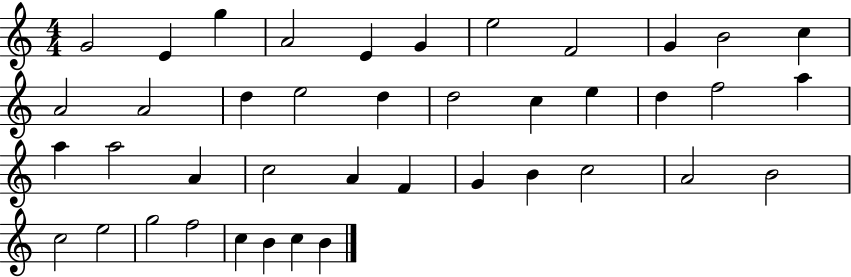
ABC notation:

X:1
T:
M:4/4
L:1/8
K:C
G4 E2 g2 | A4 E2 G2 | e4 F4 | G2 B4 c2 |
A4 A4 | d2 e4 d2 | d4 c2 e2 | d2 f4 a2 |
a2 a4 A2 | c4 A2 F2 | G2 B2 c4 | A4 B4 |
c4 e4 | g4 f4 | c2 B2 c2 B2 |]